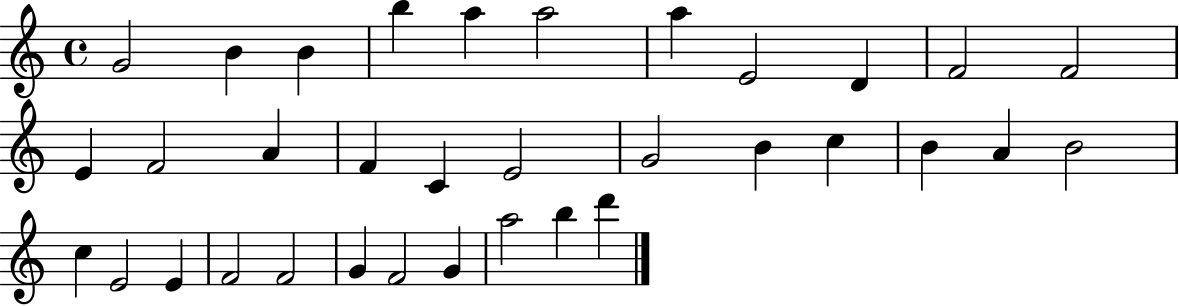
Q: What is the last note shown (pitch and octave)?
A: D6